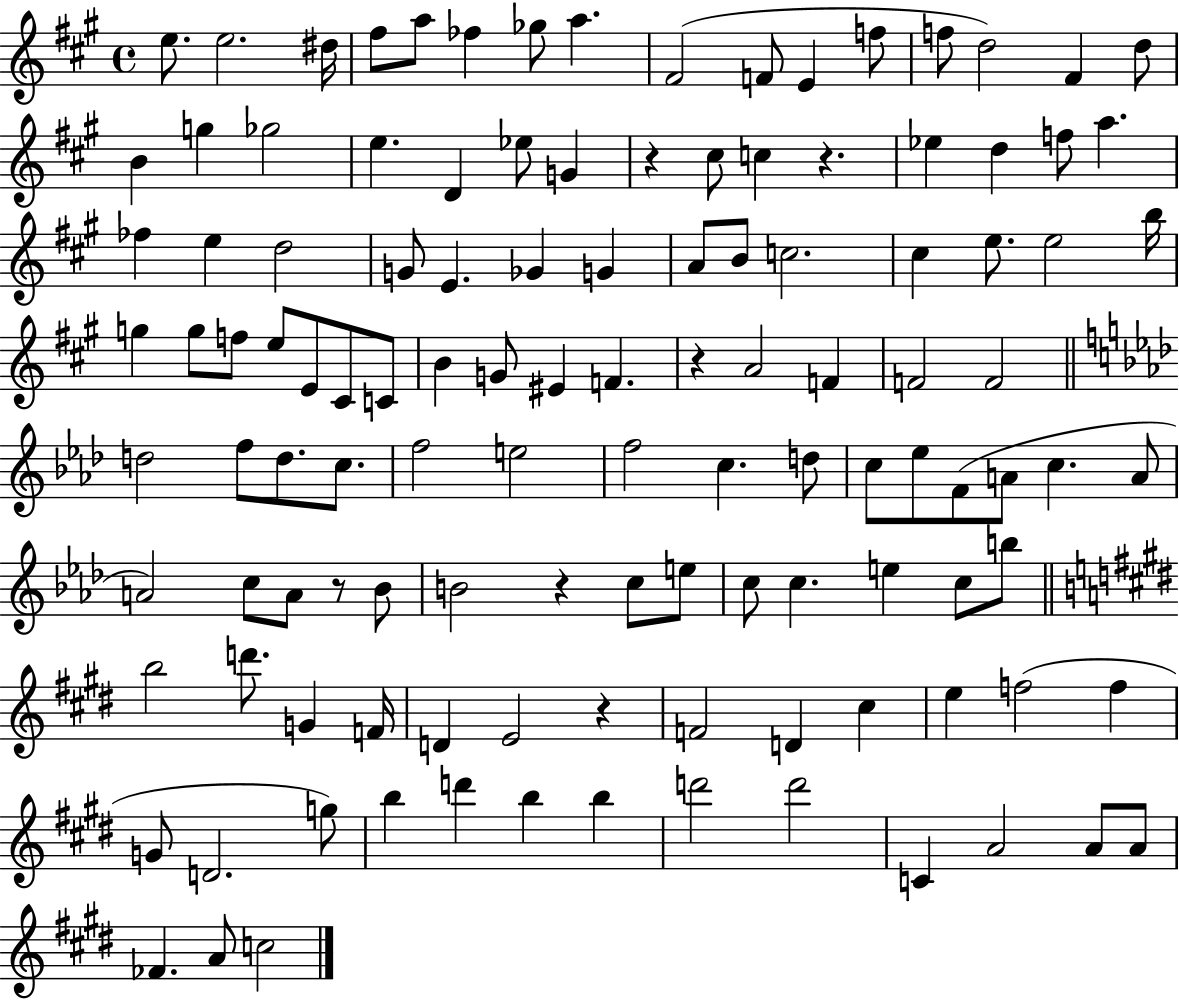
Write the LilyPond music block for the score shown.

{
  \clef treble
  \time 4/4
  \defaultTimeSignature
  \key a \major
  e''8. e''2. dis''16 | fis''8 a''8 fes''4 ges''8 a''4. | fis'2( f'8 e'4 f''8 | f''8 d''2) fis'4 d''8 | \break b'4 g''4 ges''2 | e''4. d'4 ees''8 g'4 | r4 cis''8 c''4 r4. | ees''4 d''4 f''8 a''4. | \break fes''4 e''4 d''2 | g'8 e'4. ges'4 g'4 | a'8 b'8 c''2. | cis''4 e''8. e''2 b''16 | \break g''4 g''8 f''8 e''8 e'8 cis'8 c'8 | b'4 g'8 eis'4 f'4. | r4 a'2 f'4 | f'2 f'2 | \break \bar "||" \break \key aes \major d''2 f''8 d''8. c''8. | f''2 e''2 | f''2 c''4. d''8 | c''8 ees''8 f'8( a'8 c''4. a'8 | \break a'2) c''8 a'8 r8 bes'8 | b'2 r4 c''8 e''8 | c''8 c''4. e''4 c''8 b''8 | \bar "||" \break \key e \major b''2 d'''8. g'4 f'16 | d'4 e'2 r4 | f'2 d'4 cis''4 | e''4 f''2( f''4 | \break g'8 d'2. g''8) | b''4 d'''4 b''4 b''4 | d'''2 d'''2 | c'4 a'2 a'8 a'8 | \break fes'4. a'8 c''2 | \bar "|."
}